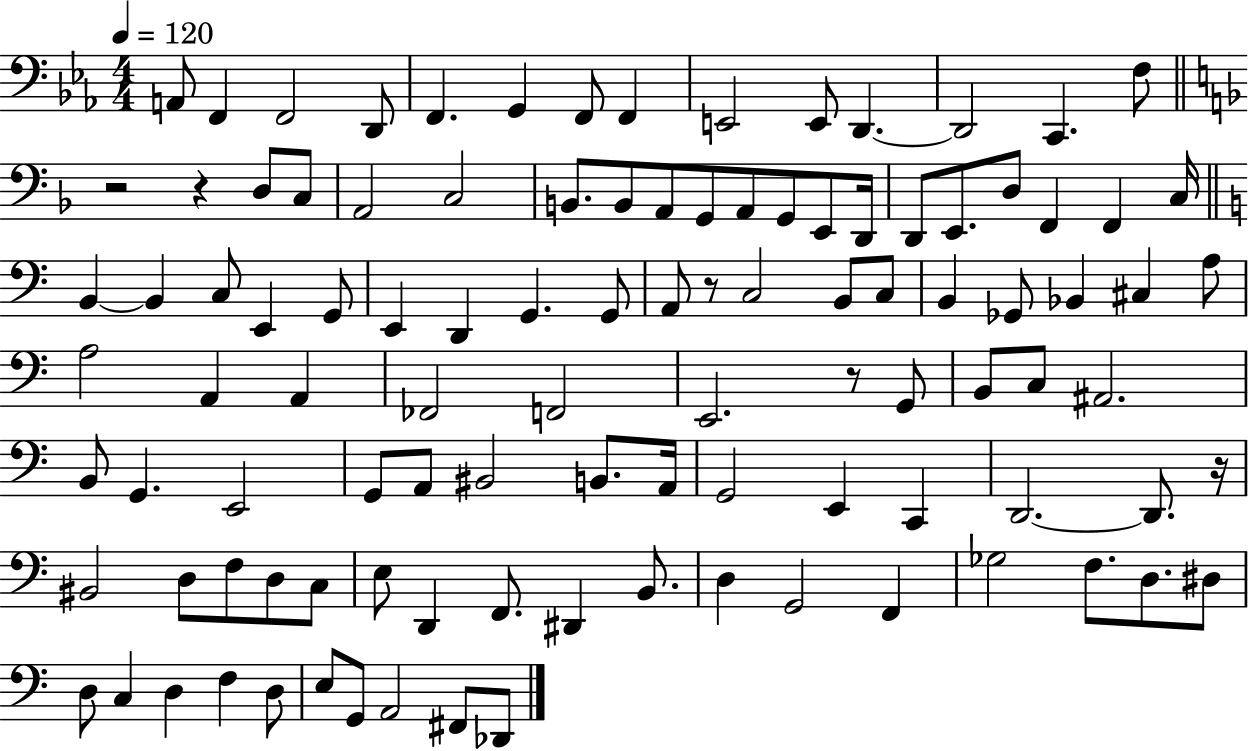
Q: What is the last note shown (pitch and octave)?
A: Db2